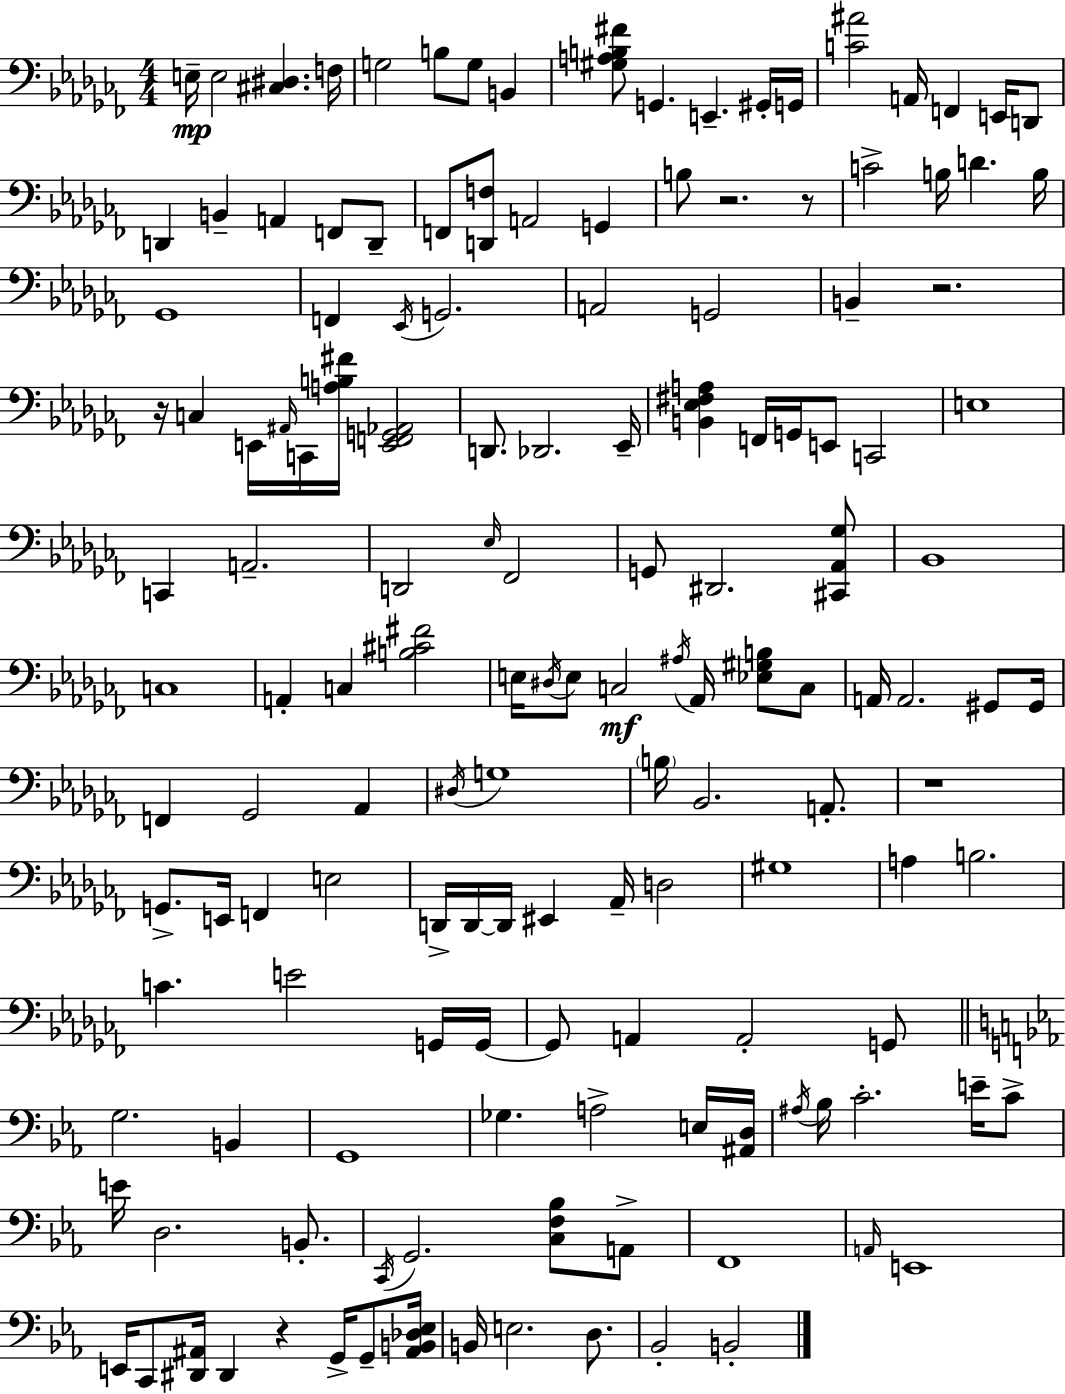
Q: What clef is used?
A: bass